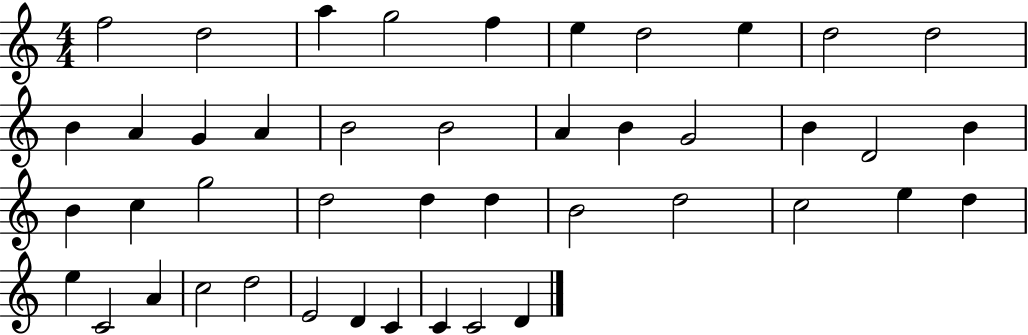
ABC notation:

X:1
T:
M:4/4
L:1/8
K:C
f4 d4 | a2 g4 f2 | e2 d4 e2 | d4 d4 |
B2 A2 G2 A2 | B4 B4 | A2 B2 G4 | B2 D4 B2 |
B2 c2 g4 | d4 d2 d2 | B4 d4 | c4 e2 d2 |
e2 C4 A2 | c4 d4 | E4 D2 C2 | C2 C4 D2 |]